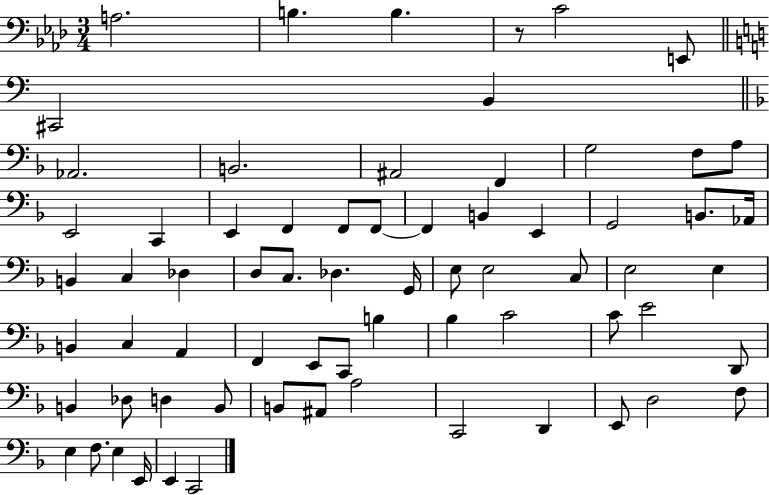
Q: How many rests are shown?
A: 1